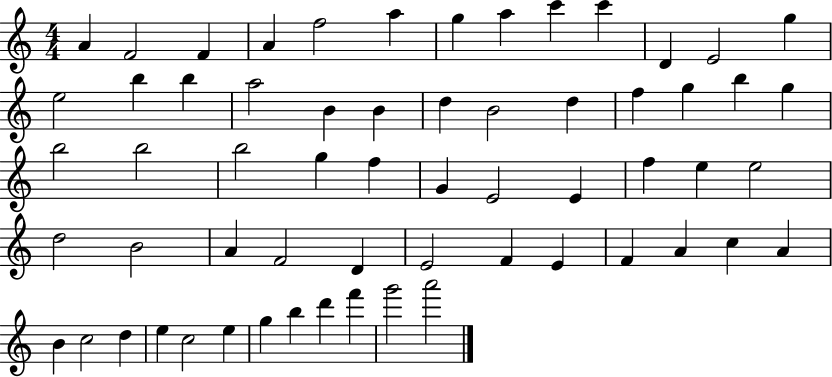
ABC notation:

X:1
T:
M:4/4
L:1/8
K:C
A2 F4 F2 | A2 f4 a2 | g2 a2 c'2 c'2 | D2 E4 g2 |
e4 b2 b2 | a4 B2 B2 | d2 B4 d2 | f2 g2 b2 g2 |
b4 b4 | b4 g2 f2 | G2 E4 E2 | f2 e2 e4 |
d4 B4 | A2 F4 D2 | E4 F2 E2 | F2 A2 c2 A2 |
B2 c4 d2 | e2 c4 e2 | g2 b2 d'2 f'2 | g'4 a'4 |]